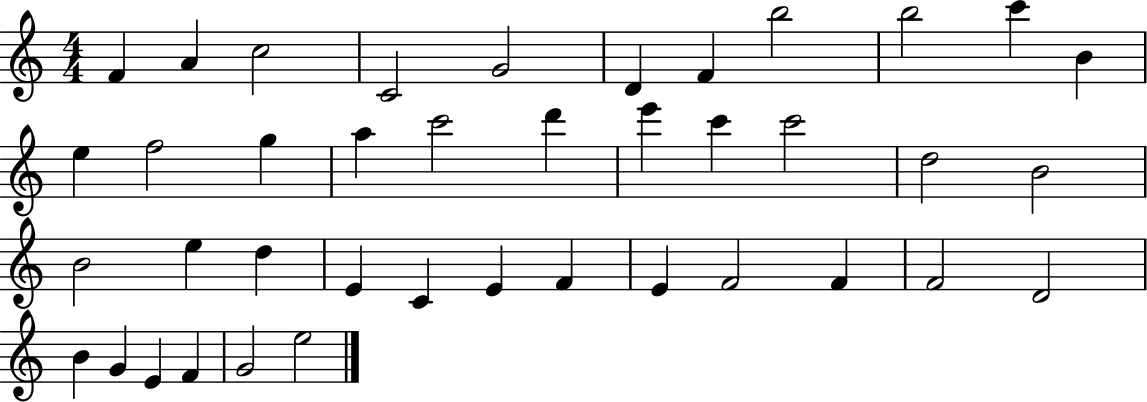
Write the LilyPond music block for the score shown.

{
  \clef treble
  \numericTimeSignature
  \time 4/4
  \key c \major
  f'4 a'4 c''2 | c'2 g'2 | d'4 f'4 b''2 | b''2 c'''4 b'4 | \break e''4 f''2 g''4 | a''4 c'''2 d'''4 | e'''4 c'''4 c'''2 | d''2 b'2 | \break b'2 e''4 d''4 | e'4 c'4 e'4 f'4 | e'4 f'2 f'4 | f'2 d'2 | \break b'4 g'4 e'4 f'4 | g'2 e''2 | \bar "|."
}